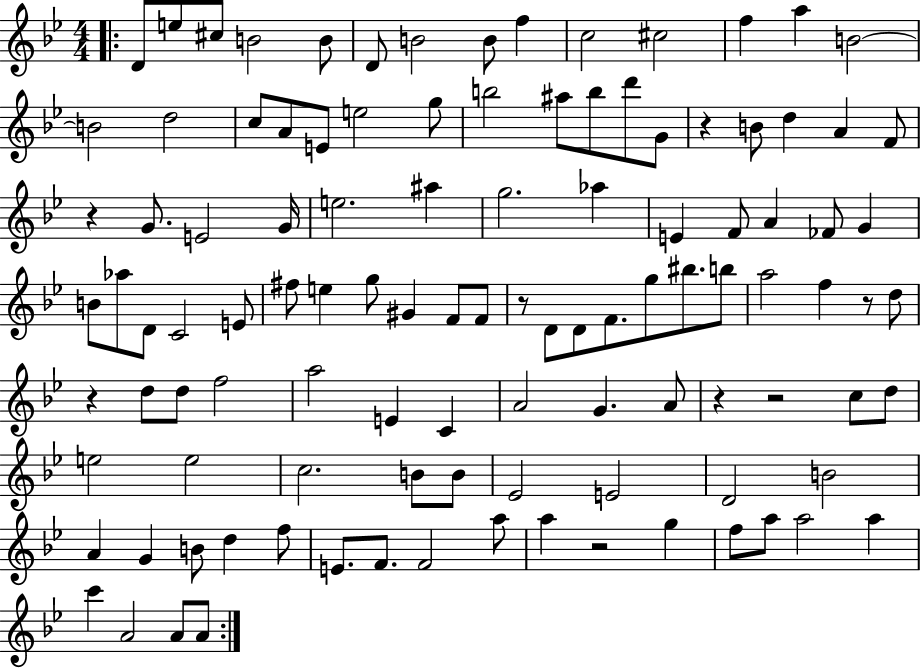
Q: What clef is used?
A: treble